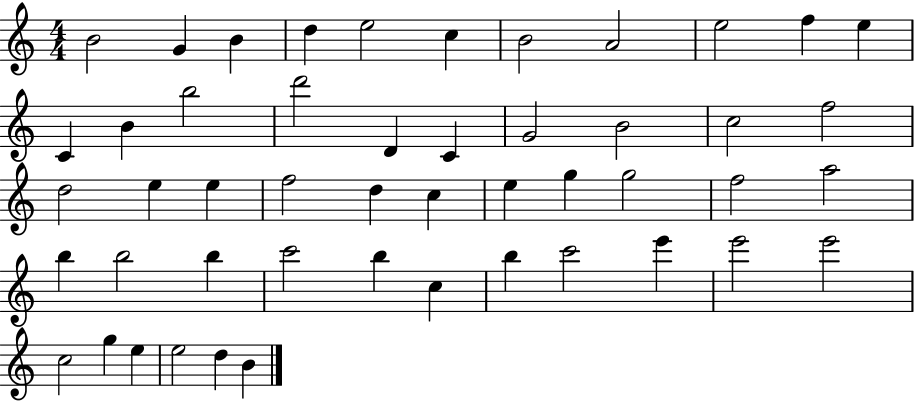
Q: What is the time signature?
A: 4/4